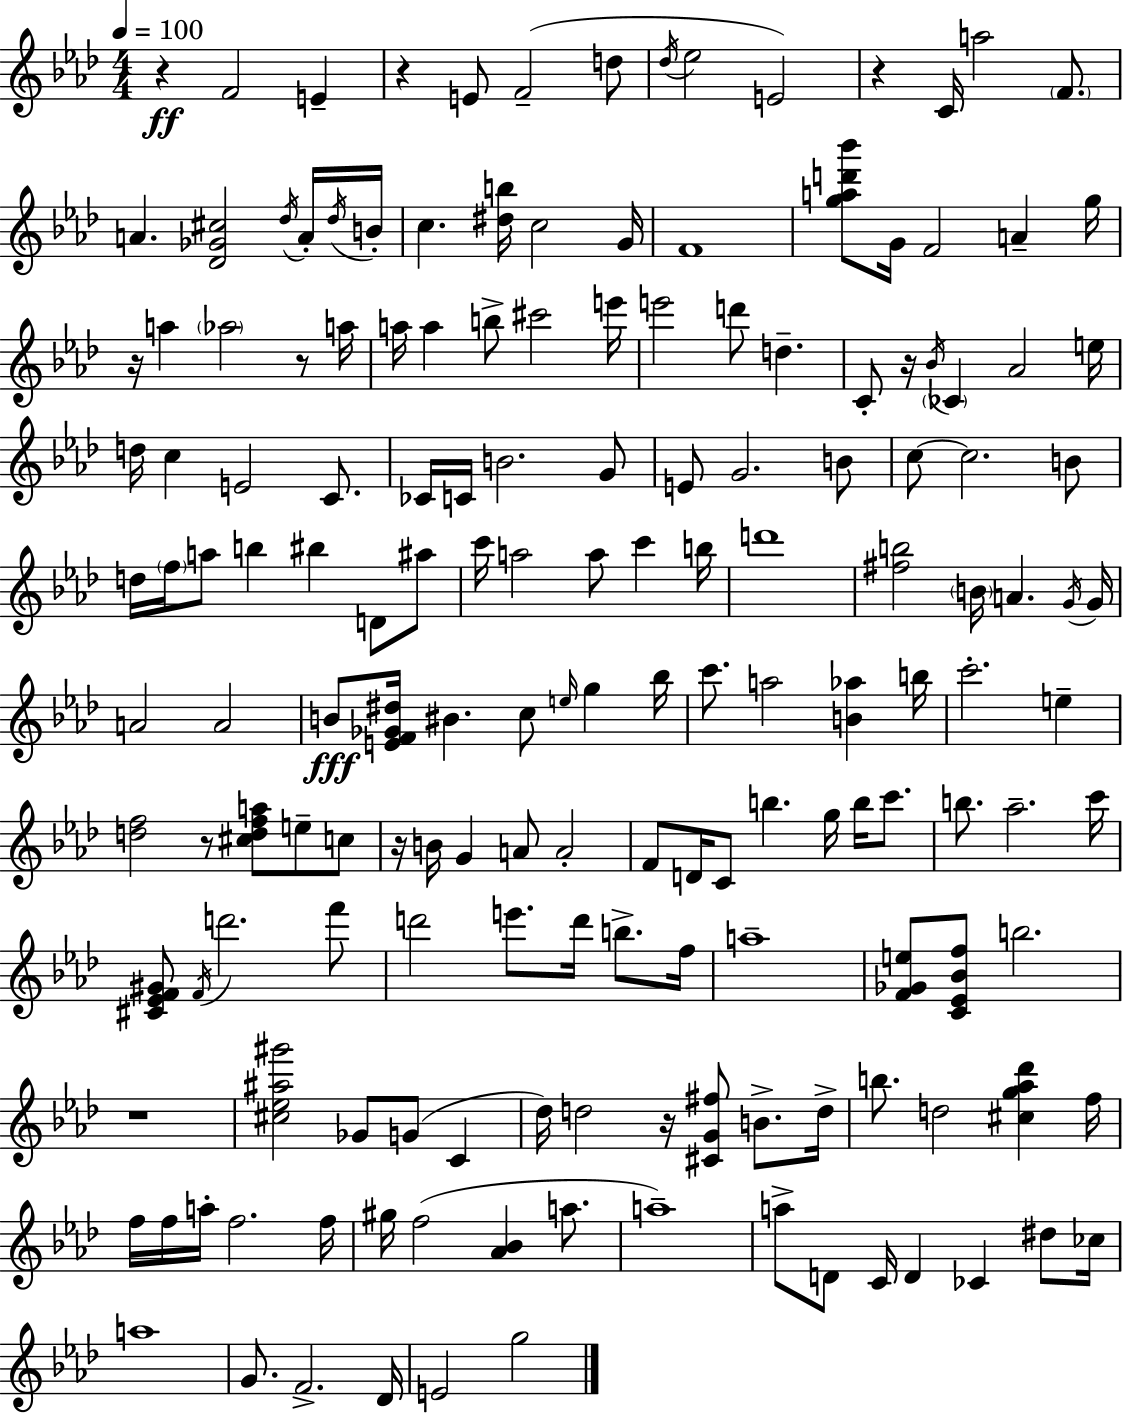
{
  \clef treble
  \numericTimeSignature
  \time 4/4
  \key aes \major
  \tempo 4 = 100
  r4\ff f'2 e'4-- | r4 e'8 f'2--( d''8 | \acciaccatura { des''16 } ees''2 e'2) | r4 c'16 a''2 \parenthesize f'8. | \break a'4. <des' ges' cis''>2 \acciaccatura { des''16 } a'16-. \acciaccatura { des''16 } b'16-. | c''4. <dis'' b''>16 c''2 g'16 | f'1 | <g'' a'' d''' bes'''>8 g'16 f'2 a'4-- g''16 | \break r16 a''4 \parenthesize aes''2 r8 a''16 | a''16 a''4 b''8-> cis'''2 e'''16 | e'''2 d'''8 d''4.-- | c'8-. r16 \acciaccatura { bes'16 } \parenthesize ces'4 aes'2 e''16 | \break d''16 c''4 e'2 c'8. | ces'16 c'16 b'2. g'8 | e'8 g'2. b'8 | c''8~ c''2. b'8 | \break d''16 \parenthesize f''16 a''8 b''4 bis''4 d'8 ais''8 | c'''16 a''2 a''8 c'''4 b''16 | d'''1 | <fis'' b''>2 \parenthesize b'16 a'4. \acciaccatura { g'16 } g'16 | \break a'2 a'2 | b'8\fff <e' f' ges' dis''>16 bis'4. c''8 \grace { e''16 } g''4 bes''16 | c'''8. a''2 <b' aes''>4 b''16 | c'''2.-. e''4-- | \break <d'' f''>2 r8 <cis'' d'' f'' a''>8 e''8-- c''8 | r16 b'16 g'4 a'8 a'2-. | f'8 d'16 c'8 b''4. g''16 b''16 c'''8. | b''8. aes''2.-- c'''16 | \break <cis' ees' f' gis'>8 \acciaccatura { f'16 } d'''2. f'''8 | d'''2 e'''8. d'''16 b''8.-> f''16 | a''1-- | <f' ges' e''>8 <c' ees' bes' f''>8 b''2. | \break r1 | <cis'' ees'' ais'' gis'''>2 ges'8 g'8( c'4 | des''16) d''2 r16 <cis' g' fis''>8 b'8.-> d''16-> | b''8. d''2 <cis'' g'' aes'' des'''>4 f''16 | \break f''16 f''16 a''16-. f''2. f''16 | gis''16 f''2( <aes' bes'>4 a''8. | a''1--) | a''8-> d'8 c'16 d'4 ces'4 dis''8 ces''16 | \break a''1 | g'8. f'2.-> des'16 | e'2 g''2 | \bar "|."
}